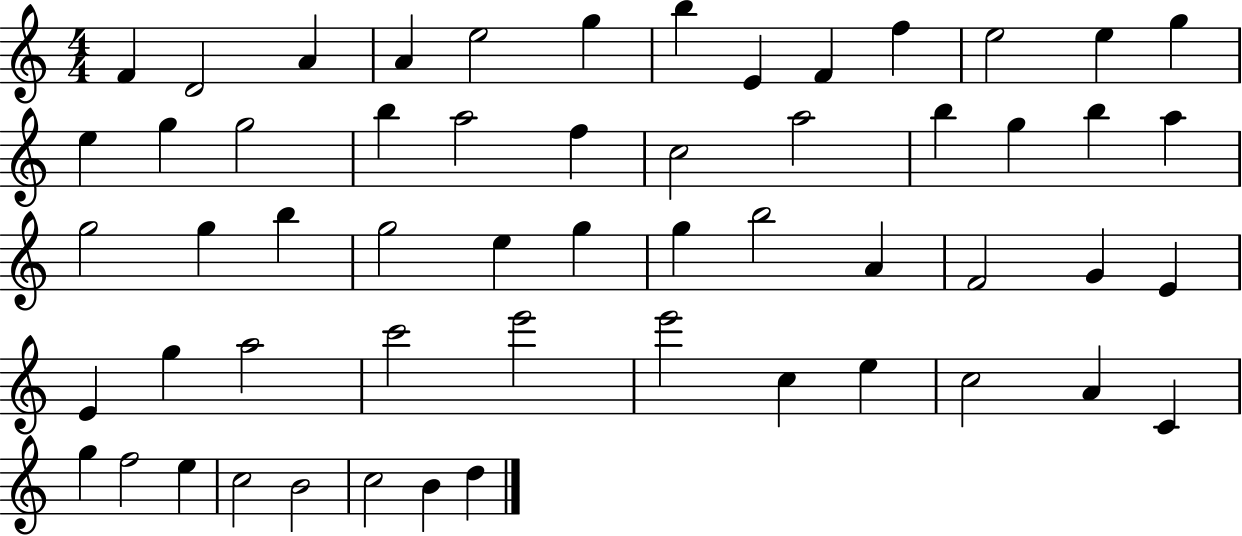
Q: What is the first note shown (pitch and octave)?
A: F4